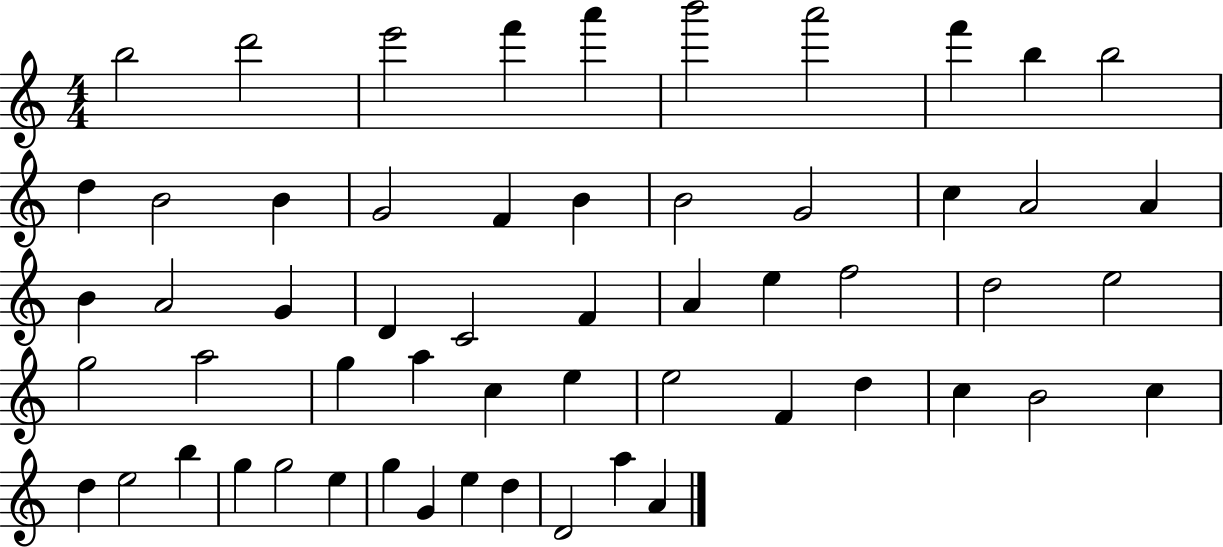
B5/h D6/h E6/h F6/q A6/q B6/h A6/h F6/q B5/q B5/h D5/q B4/h B4/q G4/h F4/q B4/q B4/h G4/h C5/q A4/h A4/q B4/q A4/h G4/q D4/q C4/h F4/q A4/q E5/q F5/h D5/h E5/h G5/h A5/h G5/q A5/q C5/q E5/q E5/h F4/q D5/q C5/q B4/h C5/q D5/q E5/h B5/q G5/q G5/h E5/q G5/q G4/q E5/q D5/q D4/h A5/q A4/q